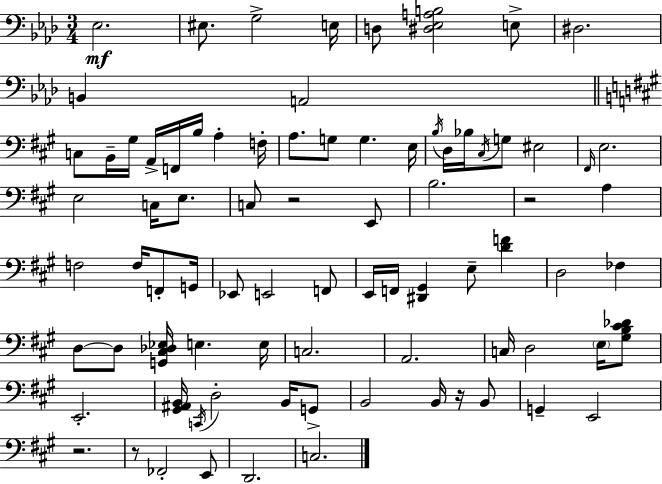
X:1
T:
M:3/4
L:1/8
K:Ab clef=bass
!mf!E,6 | ^E,3/2 !accent!G,4 =E,/2 | =D, [^D,E,=A,=B,]4 !accent!=E, | ^D,6 |
=B,,2 =A,,4 ||
K:A clef=bass
=C, !tenuto!B,,/2 G,/2 !accent!A,,/2 =F,,/2 B,/2 .A,2 .=F,/2 | A,3/2 =G, =G,3 E,/2 | {/B,/2} D,/2 _B,/2 {/C,/2} =G, ^E,4 | {F,,/2} E,6 |
E,4 =C,/2 E,3/2 | =C, z4 E,, | B,6 | z4 A,2 |
=F,4 =F,/2 .=F,, =G,,/2 | _E,, =E,,4 =F,, | E,,/2 =F,,/2 [^D,,G,,]2 !tenuto!E, [=D=F]2 | D,4 _F,2 |
D,- D, [=G,,C,_D,_E,]/2 =E,3 =E,/2 | =C,6 | A,,6 | =C,/2 D,4 E,/2 [G,B,^C_D] |
.E,,6 | [G,,^A,,B,,]/2 {/=C,,/2} .D,4 B,,/2 !accent!=G,, | B,,4 B,,/2 z/2 B,, | !tenuto!=G,,2 E,,4 |
z6 | z ._F,,4 E,, | D,,6 | =C,6 |]